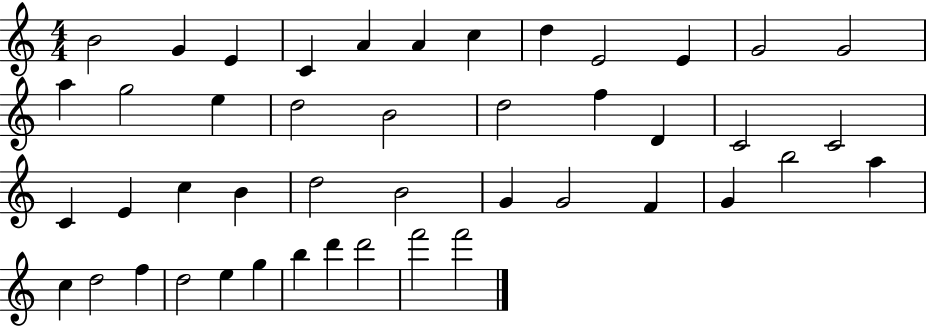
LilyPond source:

{
  \clef treble
  \numericTimeSignature
  \time 4/4
  \key c \major
  b'2 g'4 e'4 | c'4 a'4 a'4 c''4 | d''4 e'2 e'4 | g'2 g'2 | \break a''4 g''2 e''4 | d''2 b'2 | d''2 f''4 d'4 | c'2 c'2 | \break c'4 e'4 c''4 b'4 | d''2 b'2 | g'4 g'2 f'4 | g'4 b''2 a''4 | \break c''4 d''2 f''4 | d''2 e''4 g''4 | b''4 d'''4 d'''2 | f'''2 f'''2 | \break \bar "|."
}